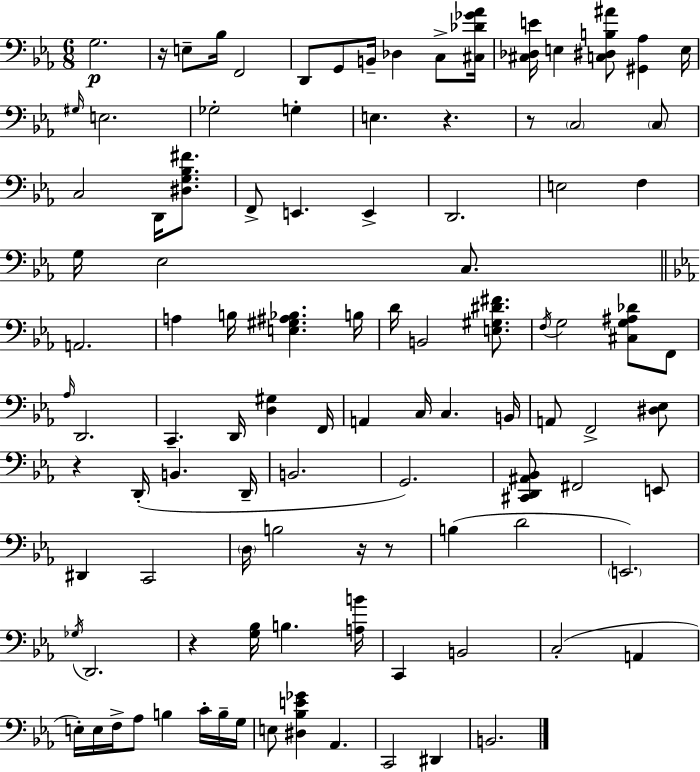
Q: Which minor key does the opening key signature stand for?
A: C minor